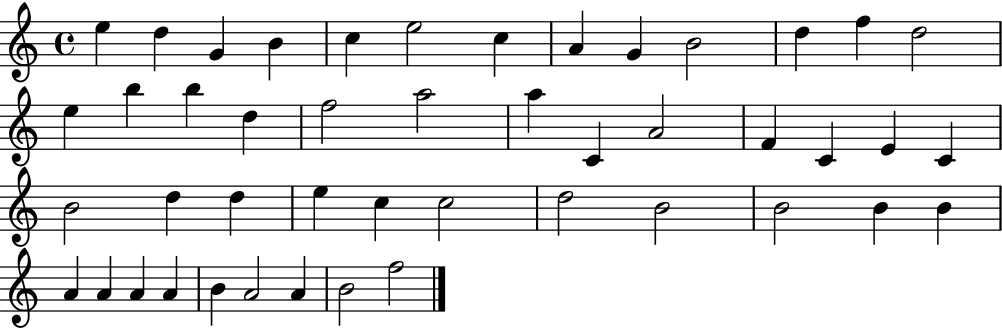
{
  \clef treble
  \time 4/4
  \defaultTimeSignature
  \key c \major
  e''4 d''4 g'4 b'4 | c''4 e''2 c''4 | a'4 g'4 b'2 | d''4 f''4 d''2 | \break e''4 b''4 b''4 d''4 | f''2 a''2 | a''4 c'4 a'2 | f'4 c'4 e'4 c'4 | \break b'2 d''4 d''4 | e''4 c''4 c''2 | d''2 b'2 | b'2 b'4 b'4 | \break a'4 a'4 a'4 a'4 | b'4 a'2 a'4 | b'2 f''2 | \bar "|."
}